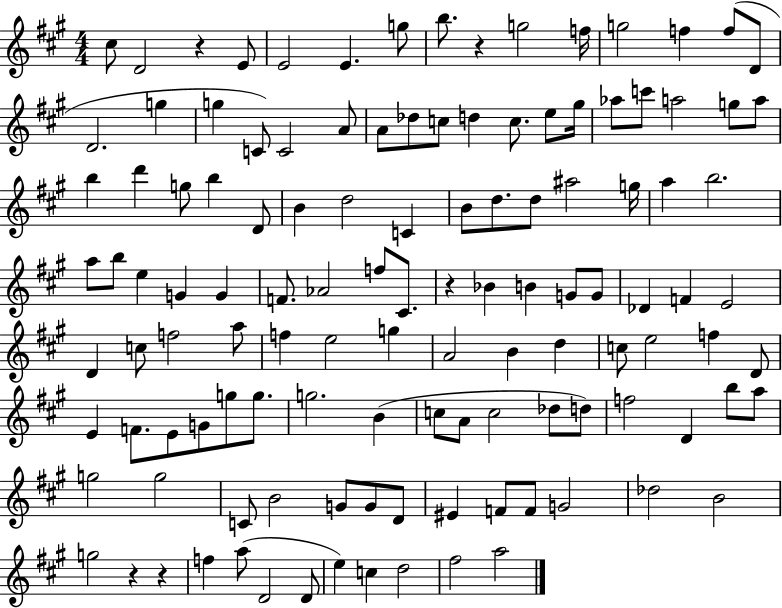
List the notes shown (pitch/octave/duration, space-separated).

C#5/e D4/h R/q E4/e E4/h E4/q. G5/e B5/e. R/q G5/h F5/s G5/h F5/q F5/e D4/e D4/h. G5/q G5/q C4/e C4/h A4/e A4/e Db5/e C5/e D5/q C5/e. E5/e G#5/s Ab5/e C6/e A5/h G5/e A5/e B5/q D6/q G5/e B5/q D4/e B4/q D5/h C4/q B4/e D5/e. D5/e A#5/h G5/s A5/q B5/h. A5/e B5/e E5/q G4/q G4/q F4/e. Ab4/h F5/e C#4/e. R/q Bb4/q B4/q G4/e G4/e Db4/q F4/q E4/h D4/q C5/e F5/h A5/e F5/q E5/h G5/q A4/h B4/q D5/q C5/e E5/h F5/q D4/e E4/q F4/e. E4/e G4/e G5/e G5/e. G5/h. B4/q C5/e A4/e C5/h Db5/e D5/e F5/h D4/q B5/e A5/e G5/h G5/h C4/e B4/h G4/e G4/e D4/e E#4/q F4/e F4/e G4/h Db5/h B4/h G5/h R/q R/q F5/q A5/e D4/h D4/e E5/q C5/q D5/h F#5/h A5/h